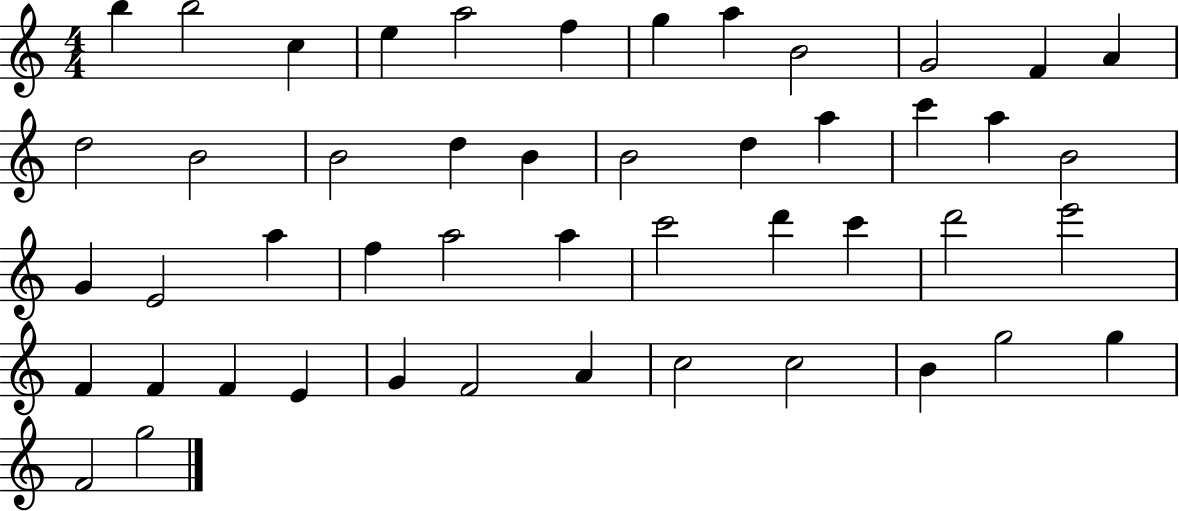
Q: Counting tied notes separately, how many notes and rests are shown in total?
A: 48